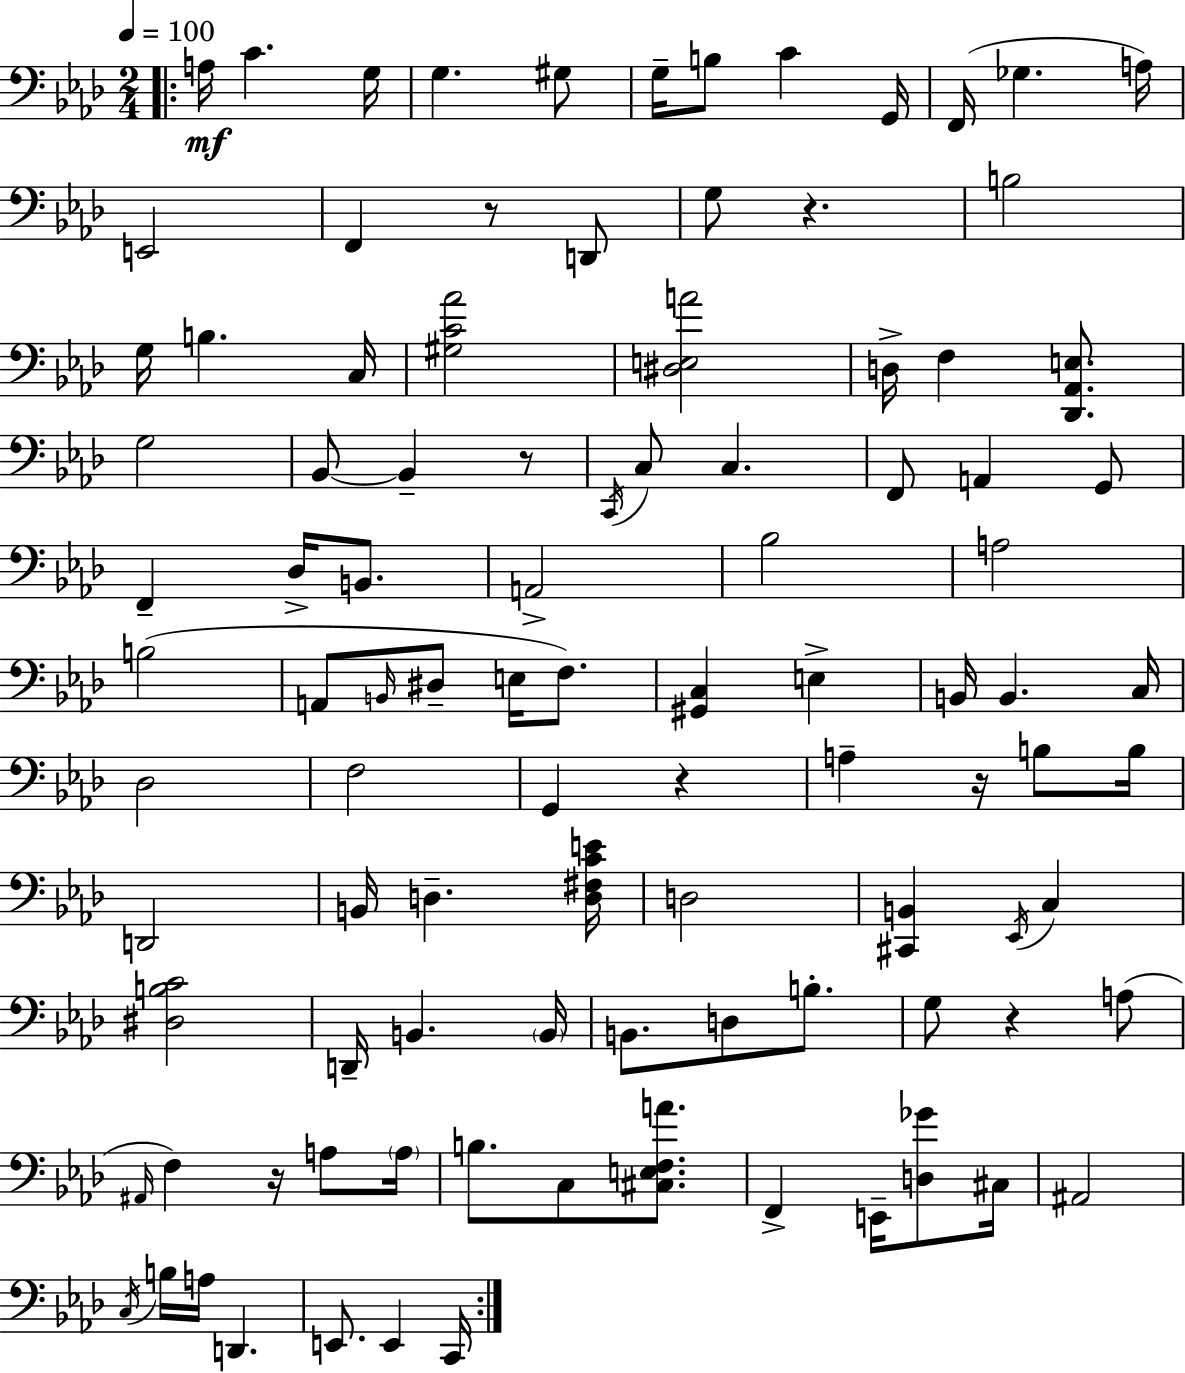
X:1
T:
M:2/4
L:1/8
Q:1/4=100
K:Ab clef=bass
|: !mf!=A,/2 C3 G,/2 | G,3 ^G, | !tenuto!G,/2 =B, C2 G,,/2 | (F,,/2 _G,3 =A,/2) |
=E,,4 | F,,2 z =D,, | G, z3 | =B,4 |
G,/2 =B,3 C,/2 | [^G,CA]4 | [^D,=E,=A]4 | !accent!=D,/2 F,2 [_D,,A,,=E,]3/2 |
G,4 | B,,- !tenuto!B,,2 z | {/C,,/2} C, C,3 | F,, =A,,2 G,, |
!tenuto!F,,2 !accent!D,/2 =B,,3/2 | !accent!=A,,4 | B,4 | =A,4 |
(=B,4 | =A,, {=B,,/2} !tenuto!^D, =E,/2 F,3/2) | [^G,,C,]2 !accent!=E,2 | =B,,/2 =B,,3 C,/2 |
D,4 | F,4 | G,,2 z2 | !tenuto!=A,2 z/2 =B, =B,/2 |
=D,,4 | =B,,/2 !tenuto!=D,3 [=D,^F,C=E]/2 | =D,4 | [^C,,=B,,]2 {/E,,/2} =C,2 |
[^D,=B,C]4 | !tenuto!=D,,/2 =B,,3 =B,,/2 | =B,,3/2 =D, .=B,3/2 | G, z2 (=A, |
{^A,,/2} F,2) z/2 =A, =A,/2 | =B,3/2 C, [^C,=E,F,=A]3/2 | !accent!F,,2 !tenuto!=E,,/2 [=D,_G] ^C,/2 | ^A,,4 |
{/C,/2} =B,/2 =A,/2 =D,,3 | =E,,3/2 =E,,2 C,,/2 :|